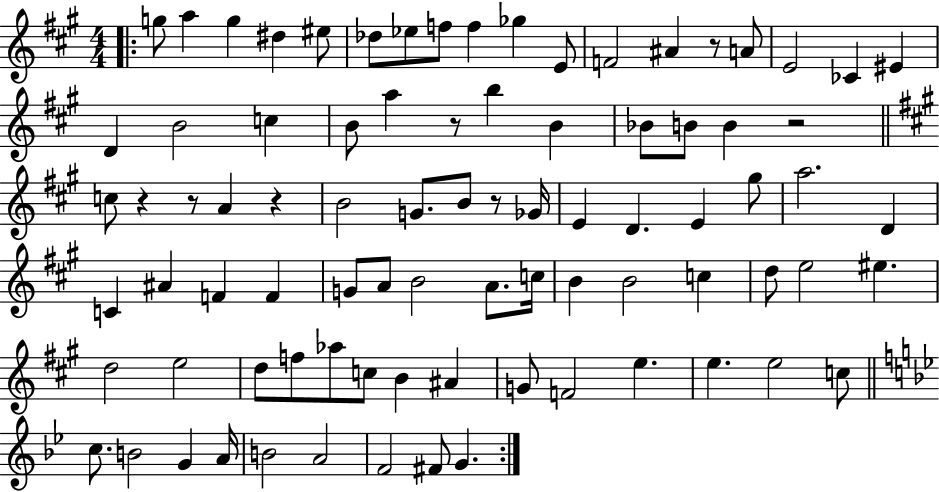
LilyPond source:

{
  \clef treble
  \numericTimeSignature
  \time 4/4
  \key a \major
  \repeat volta 2 { \bar ".|:" g''8 a''4 g''4 dis''4 eis''8 | des''8 ees''8 f''8 f''4 ges''4 e'8 | f'2 ais'4 r8 a'8 | e'2 ces'4 eis'4 | \break d'4 b'2 c''4 | b'8 a''4 r8 b''4 b'4 | bes'8 b'8 b'4 r2 | \bar "||" \break \key a \major c''8 r4 r8 a'4 r4 | b'2 g'8. b'8 r8 ges'16 | e'4 d'4. e'4 gis''8 | a''2. d'4 | \break c'4 ais'4 f'4 f'4 | g'8 a'8 b'2 a'8. c''16 | b'4 b'2 c''4 | d''8 e''2 eis''4. | \break d''2 e''2 | d''8 f''8 aes''8 c''8 b'4 ais'4 | g'8 f'2 e''4. | e''4. e''2 c''8 | \break \bar "||" \break \key g \minor c''8. b'2 g'4 a'16 | b'2 a'2 | f'2 fis'8 g'4. | }
}